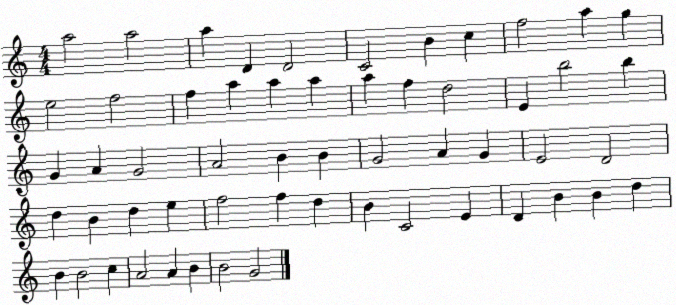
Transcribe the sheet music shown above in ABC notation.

X:1
T:
M:4/4
L:1/8
K:C
a4 a4 | a2 D2 D4 | C4 B2 c2 | f4 a2 g2 |
e4 f4 | f2 a2 a2 a2 | a2 f2 d4 | E2 b4 b2 |
G2 A2 G4 | A4 B2 B2 | G4 A2 G2 | E4 D4 |
d2 B2 d2 e2 | f4 f2 d2 | B2 C4 E2 | D2 B2 B2 d2 |
B2 B4 c2 | A4 A2 B2 | B4 G4 |]